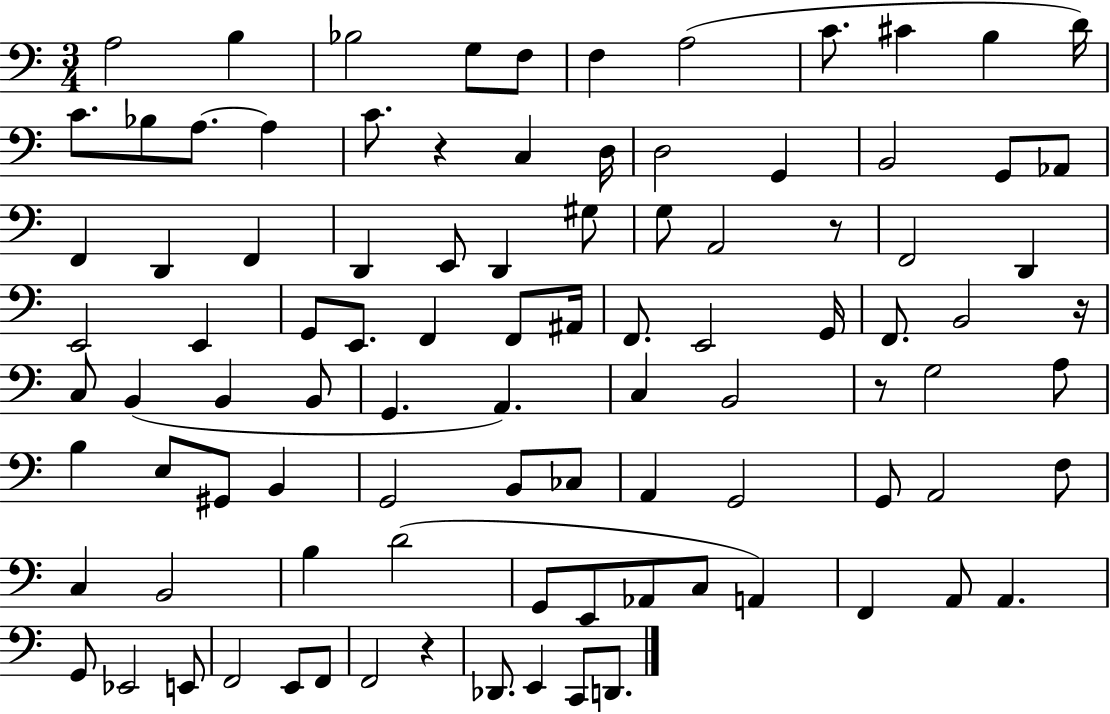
A3/h B3/q Bb3/h G3/e F3/e F3/q A3/h C4/e. C#4/q B3/q D4/s C4/e. Bb3/e A3/e. A3/q C4/e. R/q C3/q D3/s D3/h G2/q B2/h G2/e Ab2/e F2/q D2/q F2/q D2/q E2/e D2/q G#3/e G3/e A2/h R/e F2/h D2/q E2/h E2/q G2/e E2/e. F2/q F2/e A#2/s F2/e. E2/h G2/s F2/e. B2/h R/s C3/e B2/q B2/q B2/e G2/q. A2/q. C3/q B2/h R/e G3/h A3/e B3/q E3/e G#2/e B2/q G2/h B2/e Cb3/e A2/q G2/h G2/e A2/h F3/e C3/q B2/h B3/q D4/h G2/e E2/e Ab2/e C3/e A2/q F2/q A2/e A2/q. G2/e Eb2/h E2/e F2/h E2/e F2/e F2/h R/q Db2/e. E2/q C2/e D2/e.